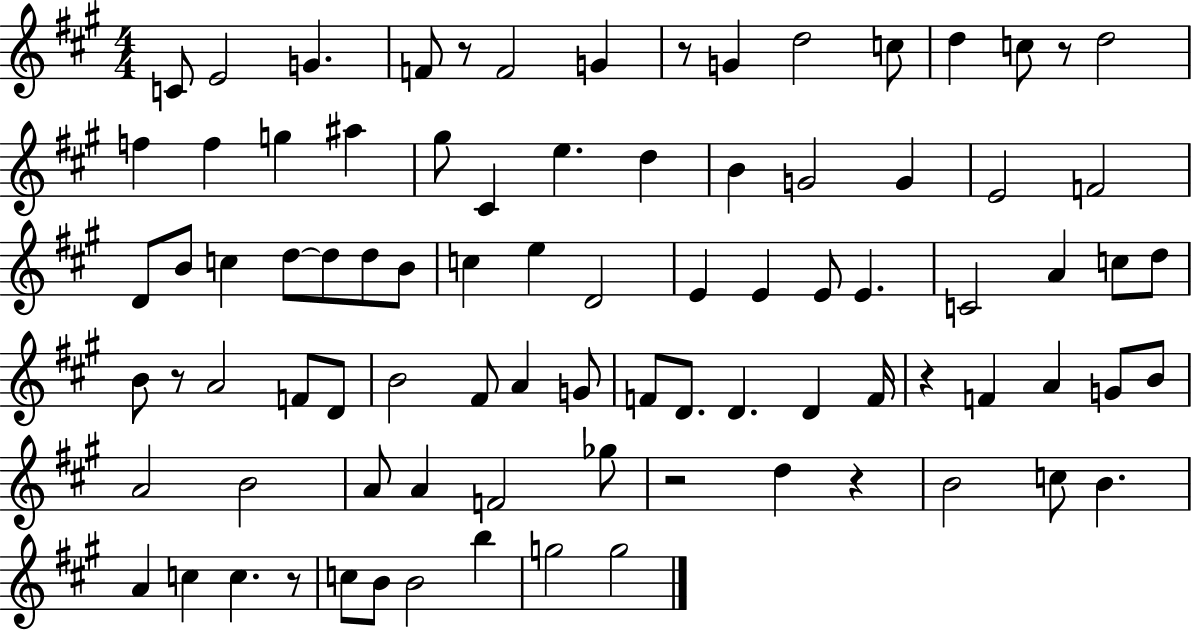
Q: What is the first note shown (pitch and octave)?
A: C4